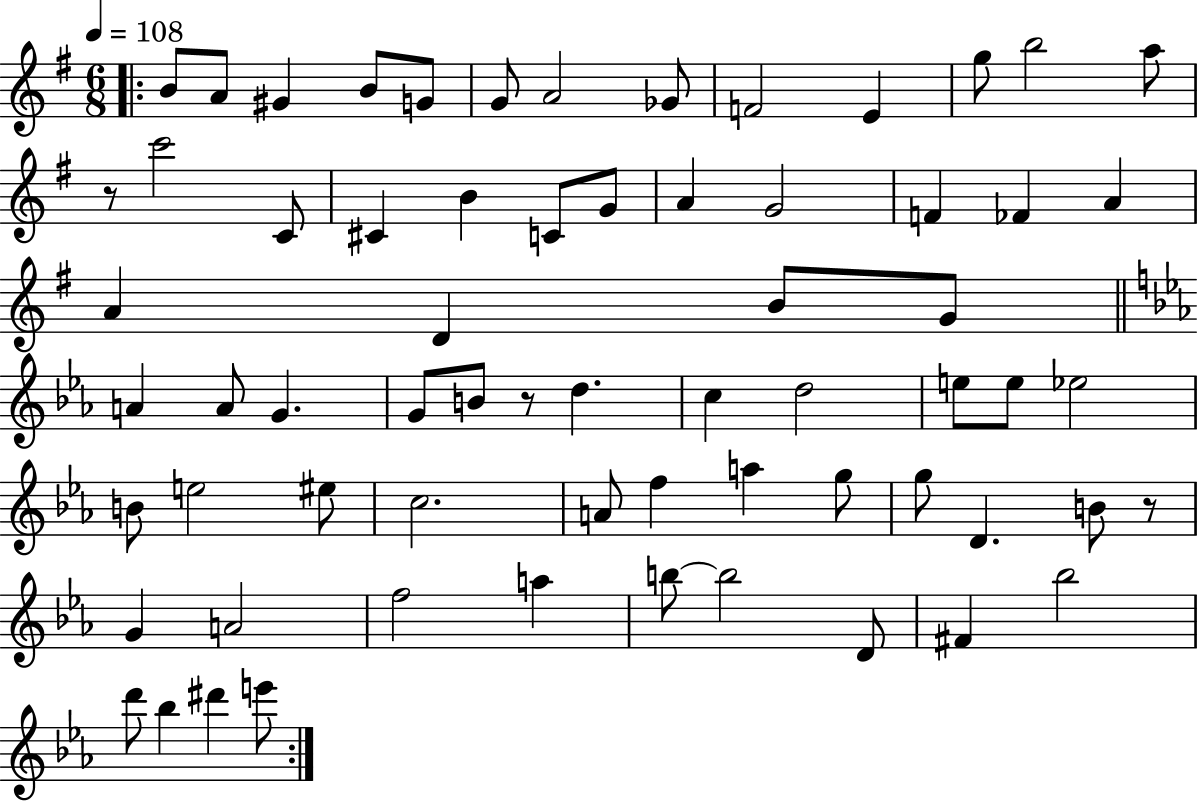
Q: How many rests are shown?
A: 3